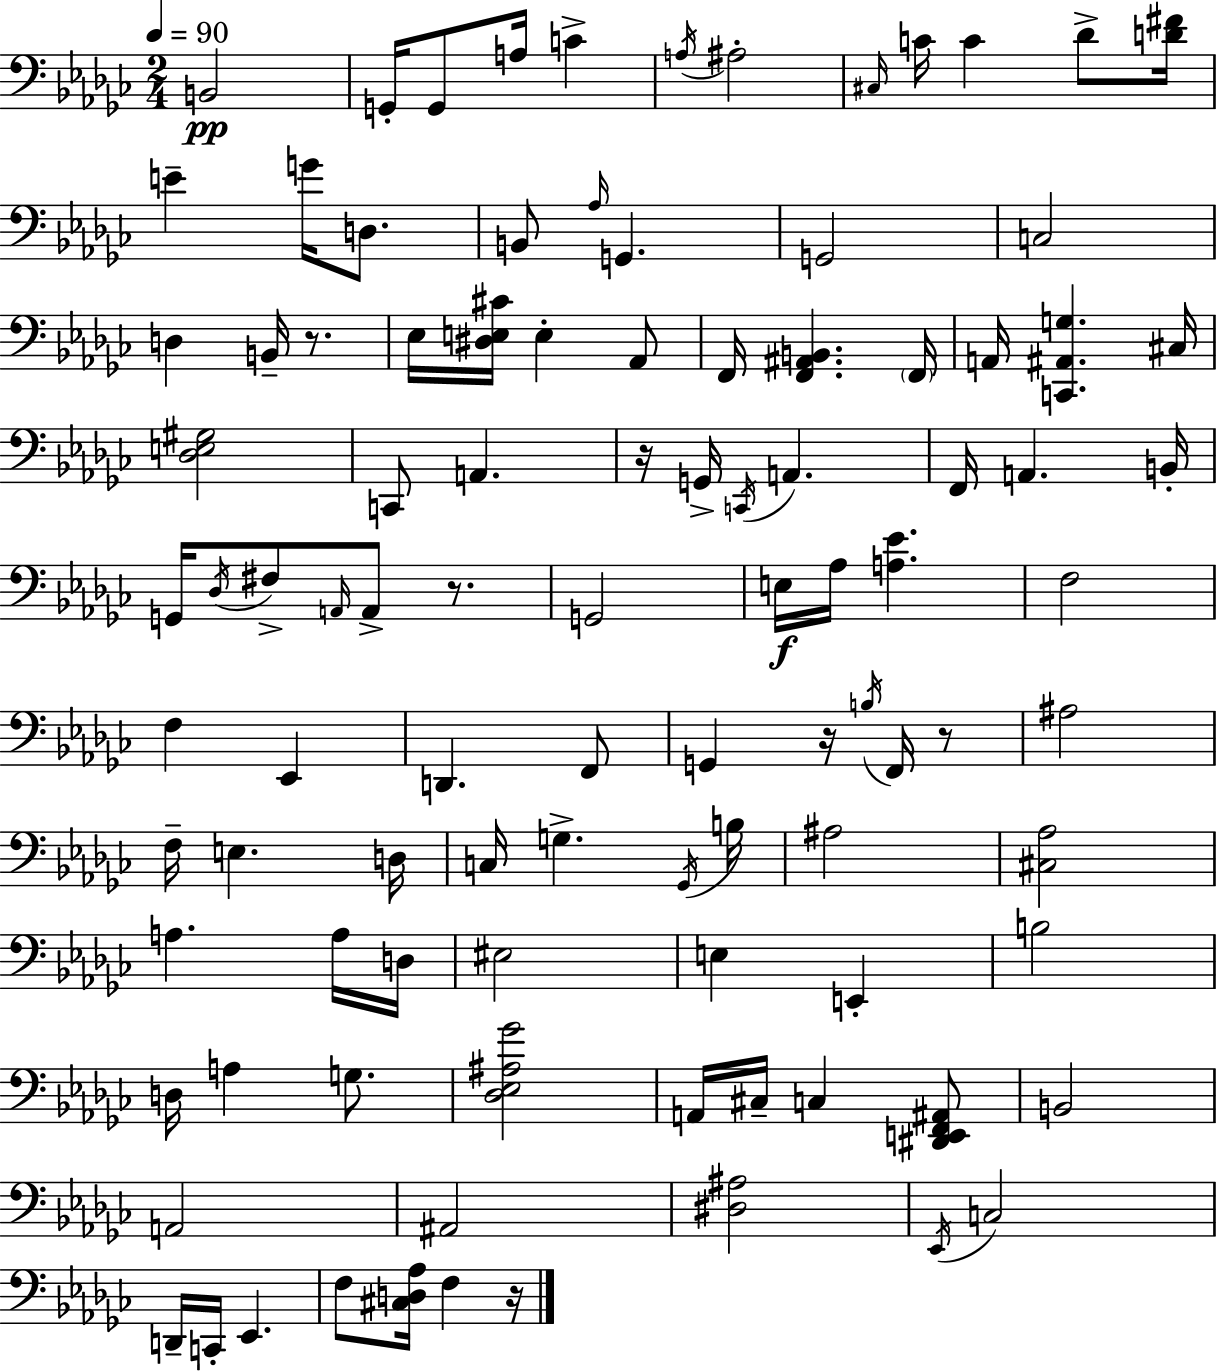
B2/h G2/s G2/e A3/s C4/q {A3/s} A#3/h {C#3/s} C4/s C4/q Db4/e [D4,F#4]/s E4/q G4/s D3/e. B2/e {Ab3/s} G2/q. G2/h C3/h D3/q B2/s R/e. Eb3/s [D#3,E3,C#4]/s E3/q Ab2/e F2/s [F2,A#2,B2]/q. F2/s A2/s [C2,A#2,G3]/q. C#3/s [Db3,E3,G#3]/h C2/e A2/q. R/s G2/s {C2/s} A2/q. F2/s A2/q. B2/s G2/s {Db3/s} F#3/e {A2/s} A2/e R/e. G2/h E3/s Ab3/s [A3,Eb4]/q. F3/h F3/q Eb2/q D2/q. F2/e G2/q R/s {B3/s} F2/s R/e A#3/h F3/s E3/q. D3/s C3/s G3/q. {Gb2/s} B3/s A#3/h [C#3,Ab3]/h A3/q. A3/s D3/s E#3/h E3/q E2/q B3/h D3/s A3/q G3/e. [Db3,Eb3,A#3,Gb4]/h A2/s C#3/s C3/q [D#2,E2,F2,A#2]/e B2/h A2/h A#2/h [D#3,A#3]/h {Eb2/s} C3/h D2/s C2/s Eb2/q. F3/e [C#3,D3,Ab3]/s F3/q R/s